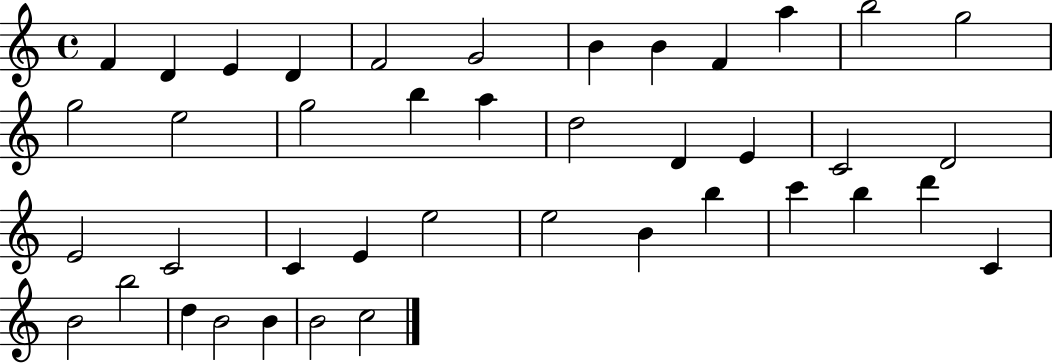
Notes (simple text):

F4/q D4/q E4/q D4/q F4/h G4/h B4/q B4/q F4/q A5/q B5/h G5/h G5/h E5/h G5/h B5/q A5/q D5/h D4/q E4/q C4/h D4/h E4/h C4/h C4/q E4/q E5/h E5/h B4/q B5/q C6/q B5/q D6/q C4/q B4/h B5/h D5/q B4/h B4/q B4/h C5/h